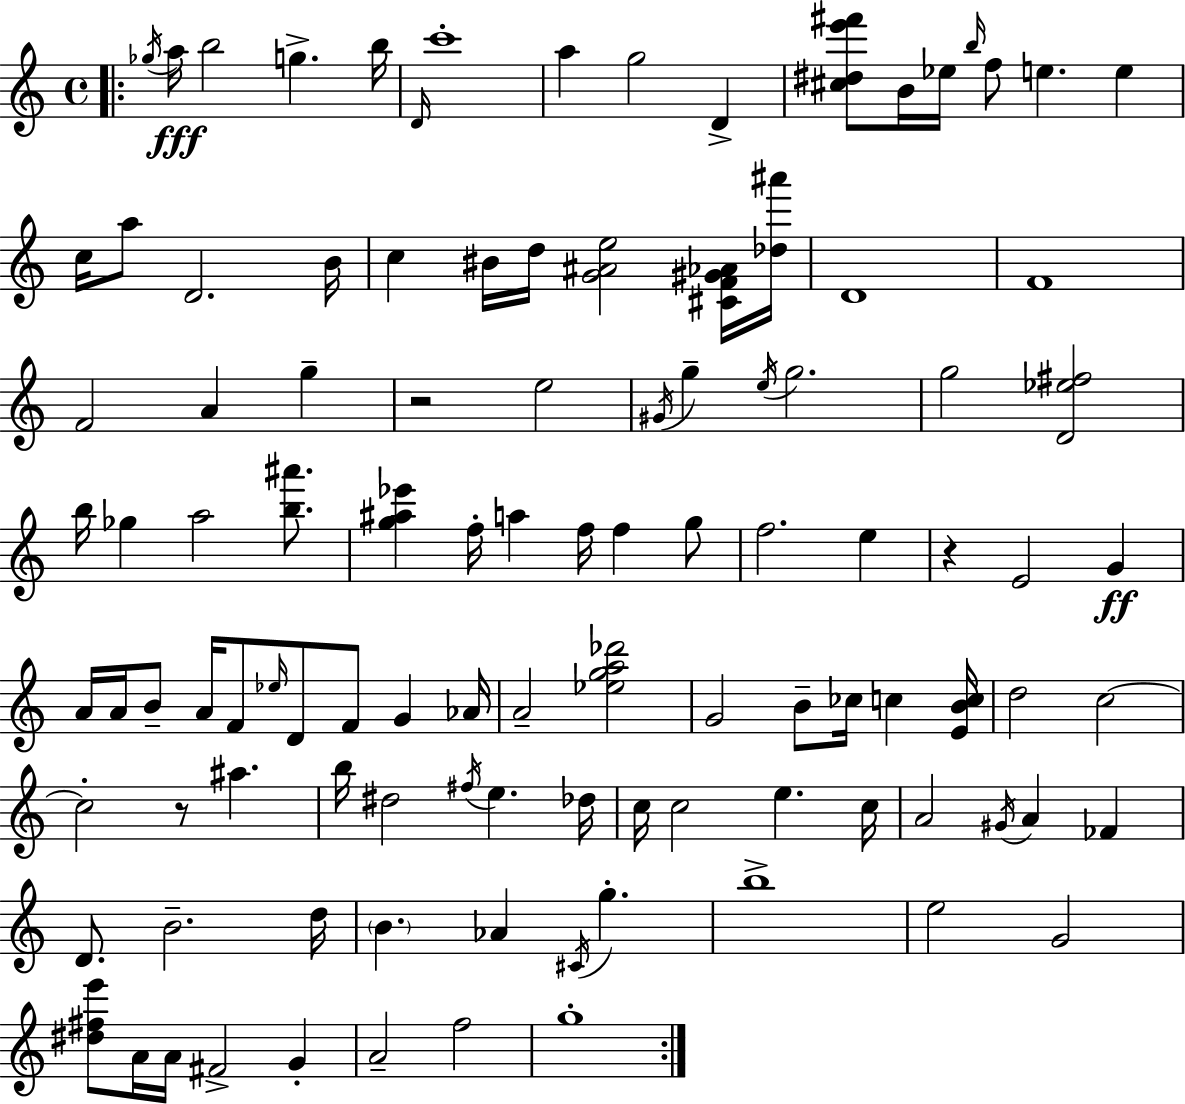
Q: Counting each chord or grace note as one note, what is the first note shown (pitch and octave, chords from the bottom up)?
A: Gb5